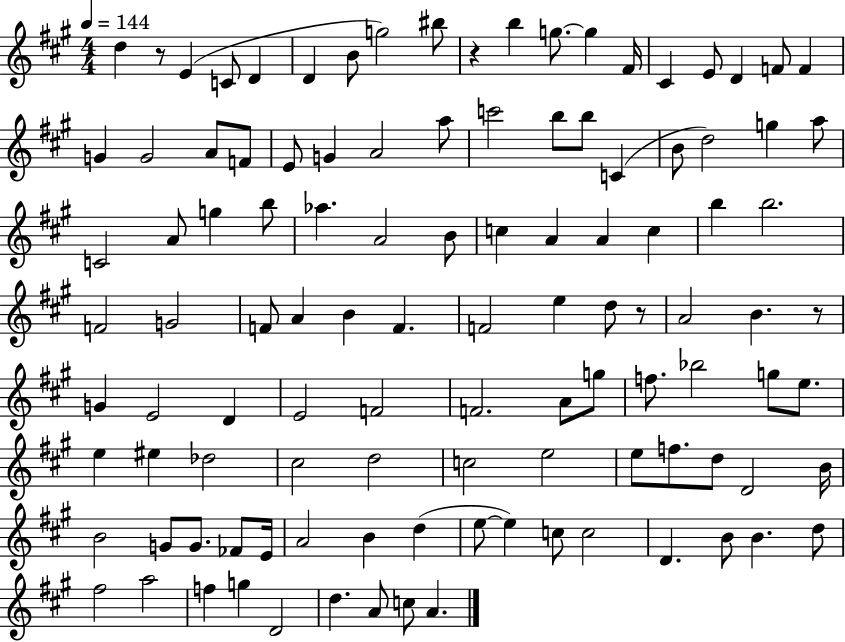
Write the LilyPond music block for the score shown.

{
  \clef treble
  \numericTimeSignature
  \time 4/4
  \key a \major
  \tempo 4 = 144
  d''4 r8 e'4( c'8 d'4 | d'4 b'8 g''2) bis''8 | r4 b''4 g''8.~ g''4 fis'16 | cis'4 e'8 d'4 f'8 f'4 | \break g'4 g'2 a'8 f'8 | e'8 g'4 a'2 a''8 | c'''2 b''8 b''8 c'4( | b'8 d''2) g''4 a''8 | \break c'2 a'8 g''4 b''8 | aes''4. a'2 b'8 | c''4 a'4 a'4 c''4 | b''4 b''2. | \break f'2 g'2 | f'8 a'4 b'4 f'4. | f'2 e''4 d''8 r8 | a'2 b'4. r8 | \break g'4 e'2 d'4 | e'2 f'2 | f'2. a'8 g''8 | f''8. bes''2 g''8 e''8. | \break e''4 eis''4 des''2 | cis''2 d''2 | c''2 e''2 | e''8 f''8. d''8 d'2 b'16 | \break b'2 g'8 g'8. fes'8 e'16 | a'2 b'4 d''4( | e''8~ e''4) c''8 c''2 | d'4. b'8 b'4. d''8 | \break fis''2 a''2 | f''4 g''4 d'2 | d''4. a'8 c''8 a'4. | \bar "|."
}